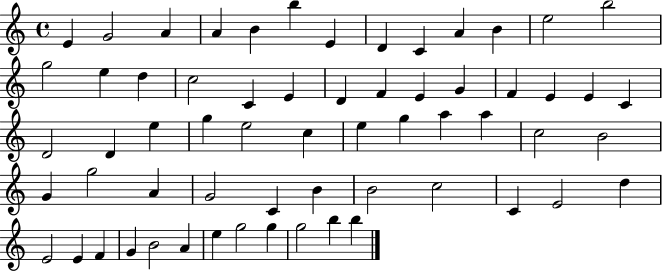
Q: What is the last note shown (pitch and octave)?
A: B5